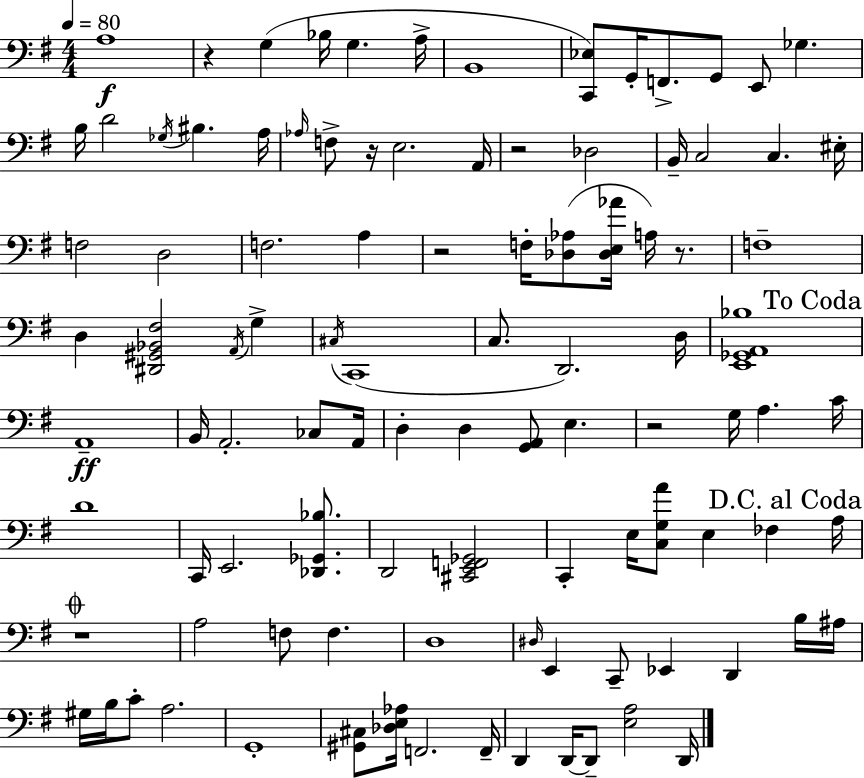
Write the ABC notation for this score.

X:1
T:
M:4/4
L:1/8
Q:1/4=80
K:Em clef=bass
!f!A,8 | z2 (G,2 _B,/2 G,3 !accent!A,/2 | B,,8 | [C,,_E,]) .G,,/2 !accent!=F,,3/2 G,, =E,, _G,3 |
B,/2 D4 {/_G,/2} ^B,3 A,/2 | {_A,/2} !accent!=F, z/2 E,6 =A,,/2 | z4 _D,4 | !tenuto!B,,/2 C,4 C,3 .^E,/2 |
=F,4 D,4 | =F,6 A,2 | z4 .=F,/2 ([_D,_A,] [_D,E,_A]/2 =A,/2) z3/2 | !tenuto!=F,8 |
D,2 [^D,,^G,,_B,,F,]4 {/A,,/2} !accent!=G,2 | {/^C,/2} (=C,,8 | C,3/2 D,,6) D,/2 | [E,,_G,,A,,_B,]8 "^To Coda"|
!ff!!tenuto!A,,8 | B,,/2 .A,,6 _C, A,,/2 | .D,2 D,2 [G,,A,,] E,3 | z4 G,/2 A,3 C/2 |
D8 | C,,/2 E,,6 [_D,,_G,,_B,]3/2 | D,,4 [^C,,E,,=F,,_G,,]4 | .C,,2 E,/2 [C,G,A] E,2 _F,2 A,/2 "^D.C. al Coda"|
!coda!z8 | A,4 =F, =F,3 | D,8 | {^D,/2} E,,2 !tenuto!C,, _E,,2 =D,,2 B,/2 ^A,/2 |
^G,/2 B,/2 .C A,6 | .G,,8 | [^G,,^C,] [_D,E,_A,]/2 =F,,6 !tenuto!=F,,/2 | D,,2 D,,/2- !tenuto!D,, [E,A,]4 D,,/2 |]